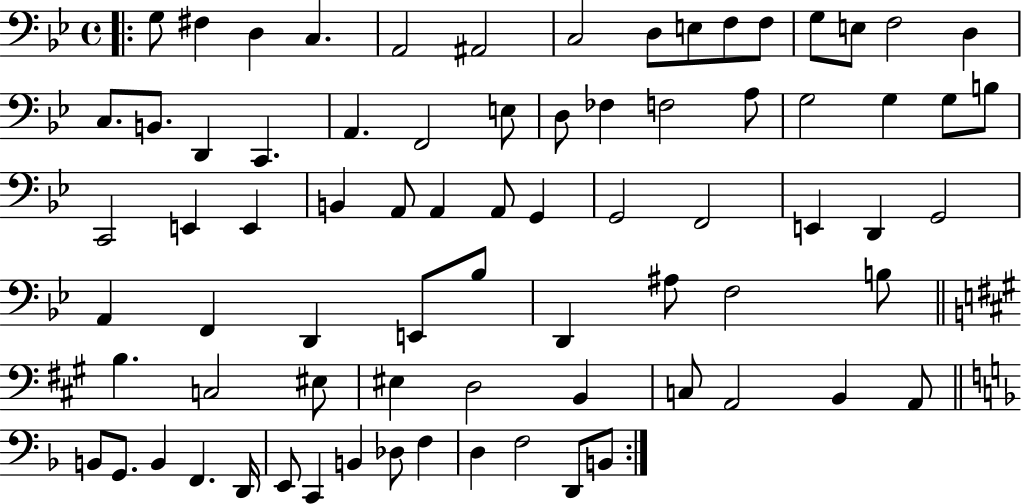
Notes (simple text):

G3/e F#3/q D3/q C3/q. A2/h A#2/h C3/h D3/e E3/e F3/e F3/e G3/e E3/e F3/h D3/q C3/e. B2/e. D2/q C2/q. A2/q. F2/h E3/e D3/e Fb3/q F3/h A3/e G3/h G3/q G3/e B3/e C2/h E2/q E2/q B2/q A2/e A2/q A2/e G2/q G2/h F2/h E2/q D2/q G2/h A2/q F2/q D2/q E2/e Bb3/e D2/q A#3/e F3/h B3/e B3/q. C3/h E#3/e E#3/q D3/h B2/q C3/e A2/h B2/q A2/e B2/e G2/e. B2/q F2/q. D2/s E2/e C2/q B2/q Db3/e F3/q D3/q F3/h D2/e B2/e